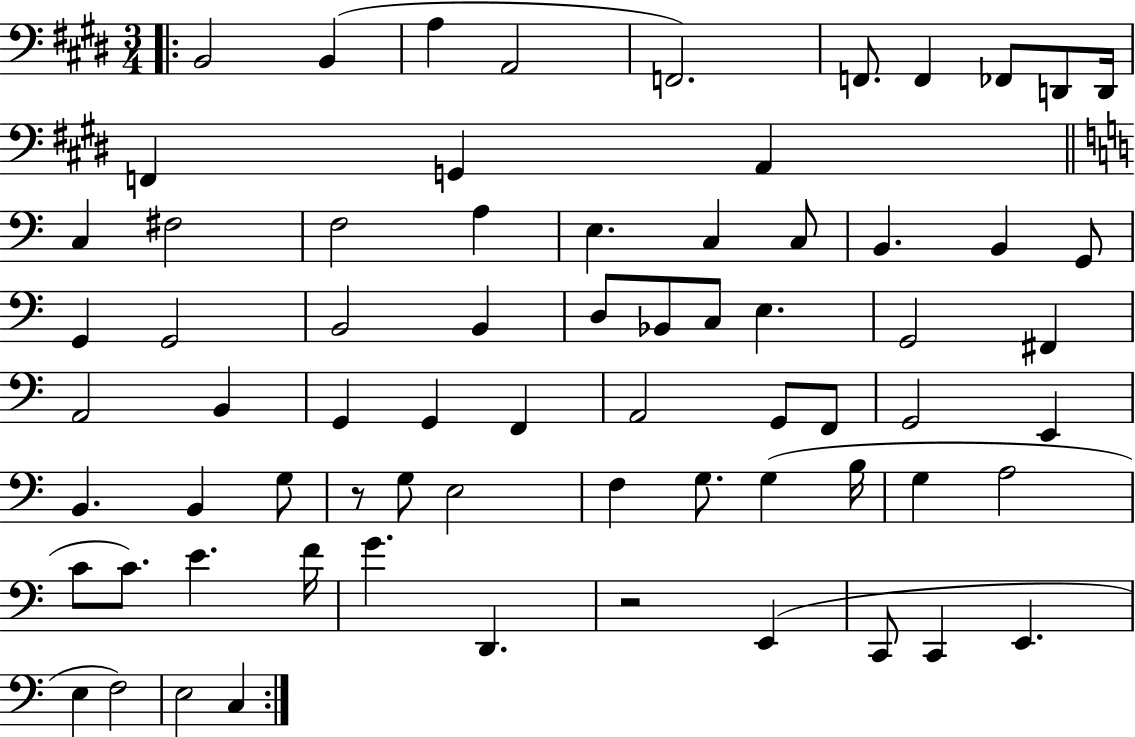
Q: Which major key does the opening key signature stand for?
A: E major